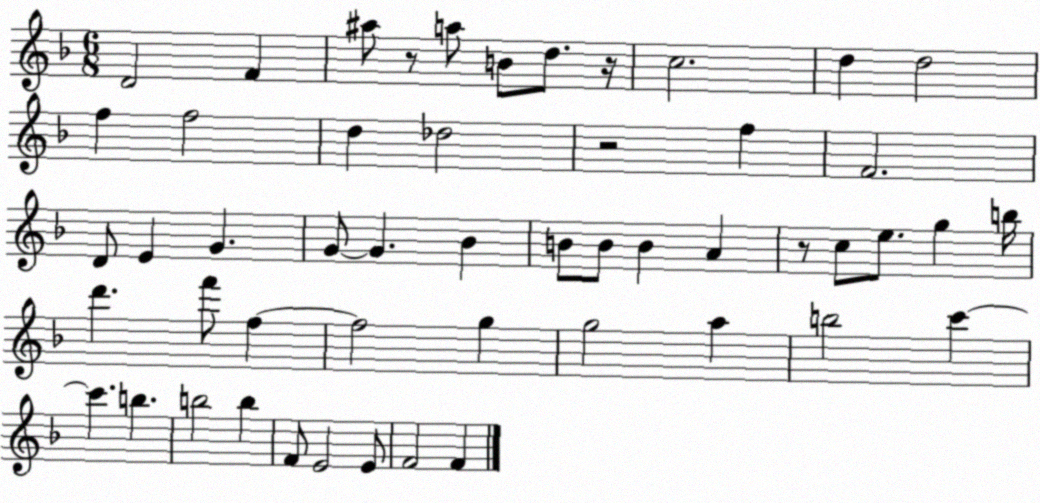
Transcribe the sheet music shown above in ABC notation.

X:1
T:
M:6/8
L:1/8
K:F
D4 F2 | ^a z =a =B d3/2 z/2 | c6 | d2 d4 |
f2 f4 | d2 _d4 | z4 f2 | F6 |
D E2 G3 | G- G3 B2 | =B =B =B2 A2 | z c e3/2 g2 =b/2 |
d'3 f' f2- | f4 g2 | g4 a2 | =b4 c'2- |
c'3 =b3 | =b4 =b2 | F E4 E | F4 F2 |]